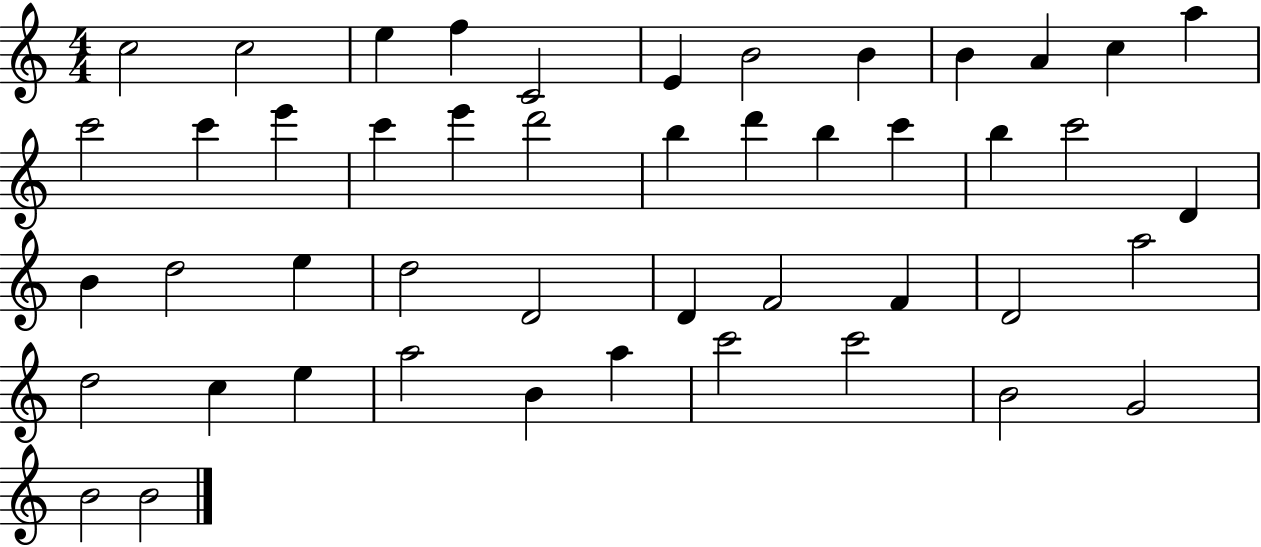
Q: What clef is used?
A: treble